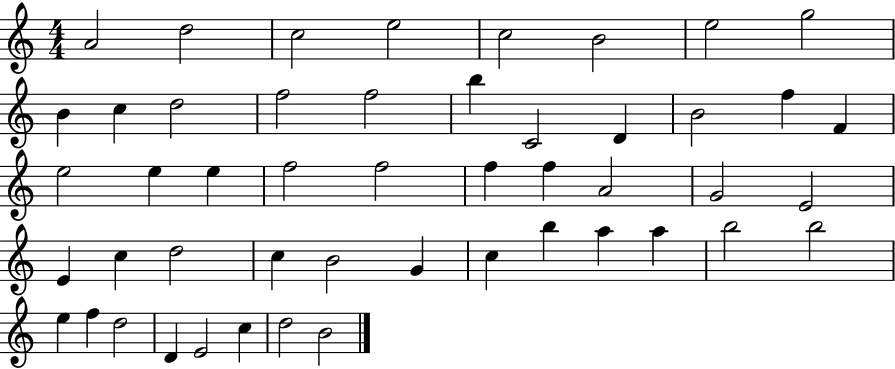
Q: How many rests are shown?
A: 0